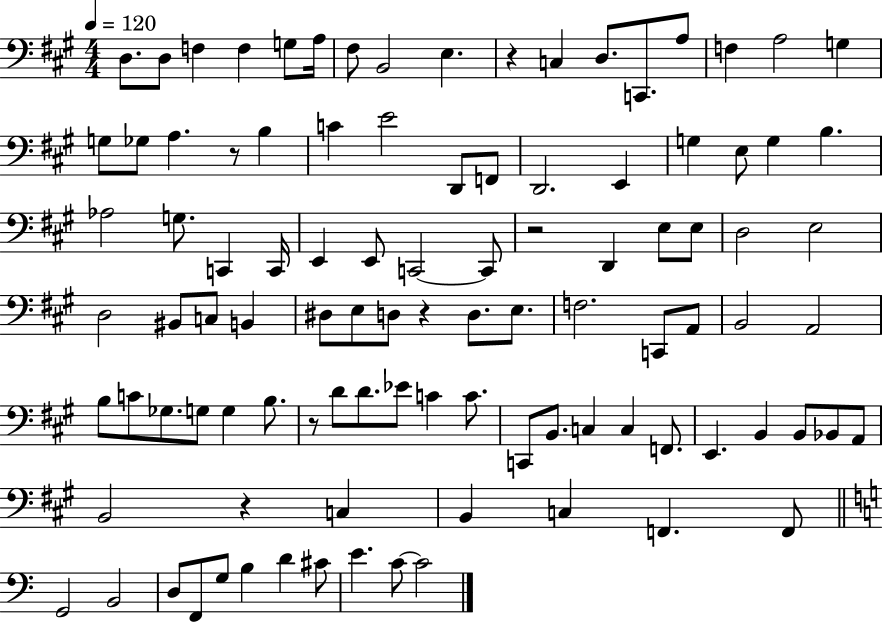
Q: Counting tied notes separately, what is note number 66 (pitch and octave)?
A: Eb4